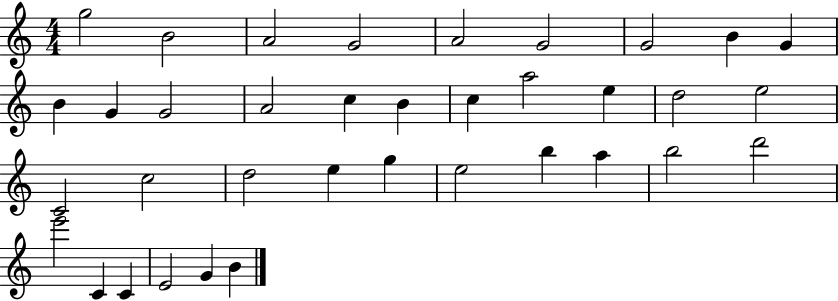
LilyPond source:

{
  \clef treble
  \numericTimeSignature
  \time 4/4
  \key c \major
  g''2 b'2 | a'2 g'2 | a'2 g'2 | g'2 b'4 g'4 | \break b'4 g'4 g'2 | a'2 c''4 b'4 | c''4 a''2 e''4 | d''2 e''2 | \break c'2 c''2 | d''2 e''4 g''4 | e''2 b''4 a''4 | b''2 d'''2 | \break e'''2 c'4 c'4 | e'2 g'4 b'4 | \bar "|."
}